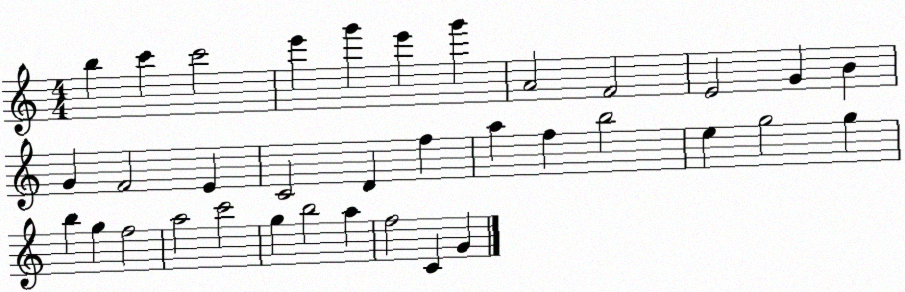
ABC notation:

X:1
T:
M:4/4
L:1/8
K:C
b2 c'2 c'4 | e'2 g'2 e'2 g'2 | A4 F4 | E4 G2 B2 |
G2 F4 E2 | C4 D2 f2 | a2 f2 b4 | e2 g4 g2 |
b2 g2 f4 | a4 c'4 | g2 b4 a2 | f4 C2 G2 |]